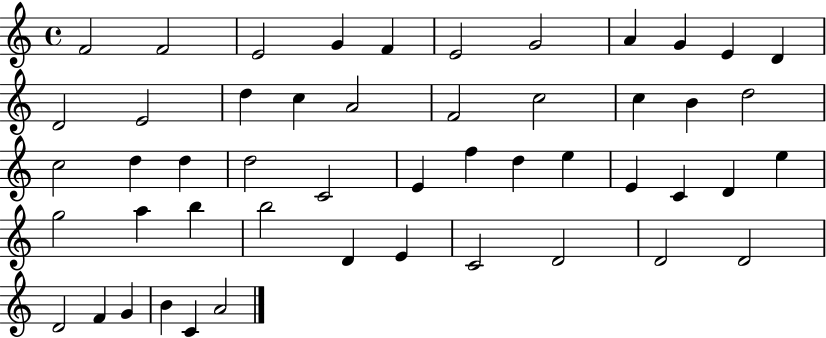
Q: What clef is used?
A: treble